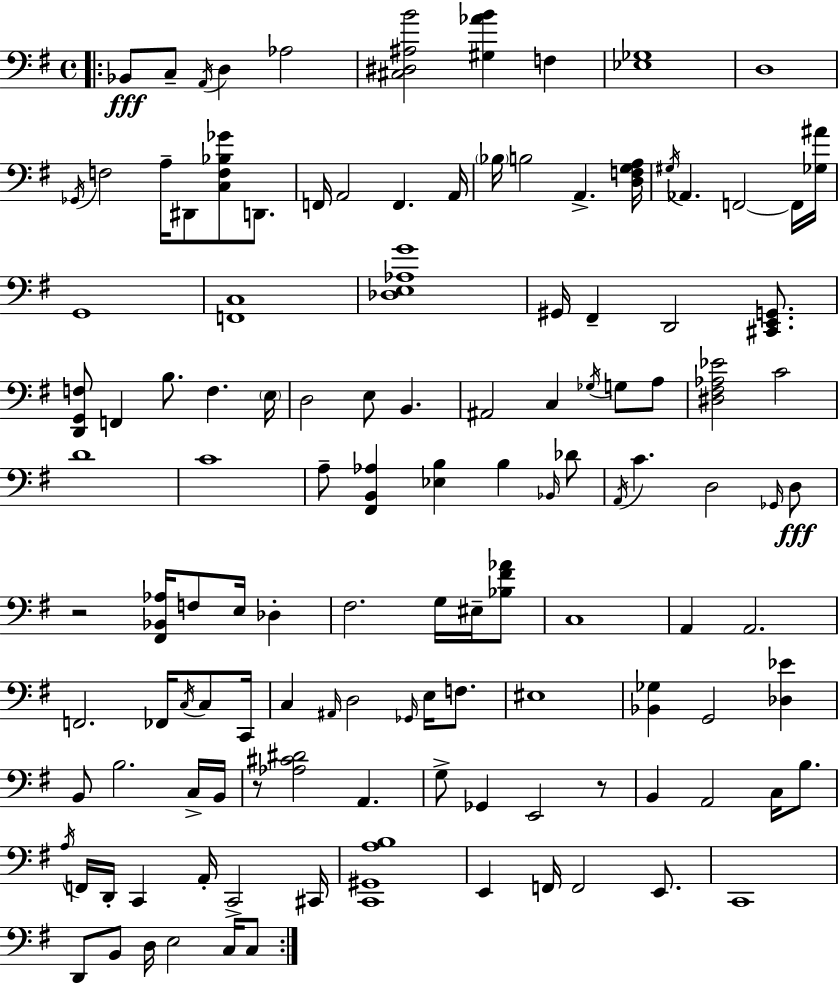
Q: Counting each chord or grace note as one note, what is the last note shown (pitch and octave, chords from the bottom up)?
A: C3